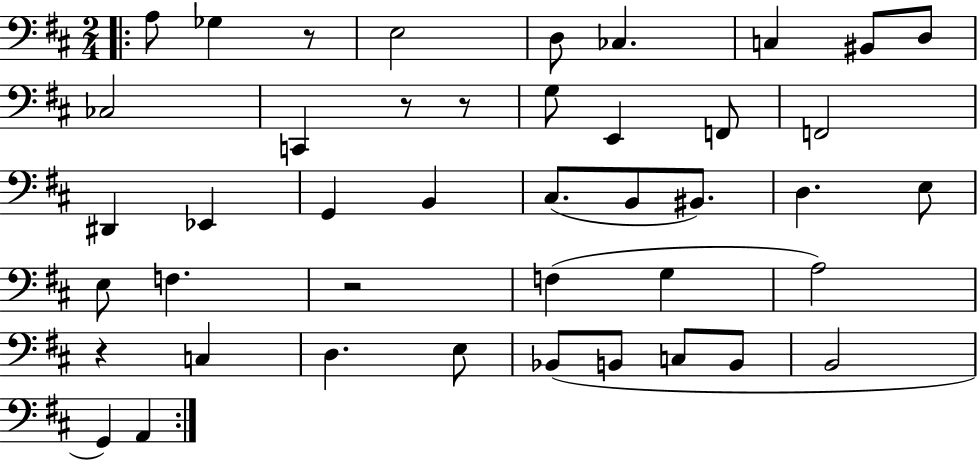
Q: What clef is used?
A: bass